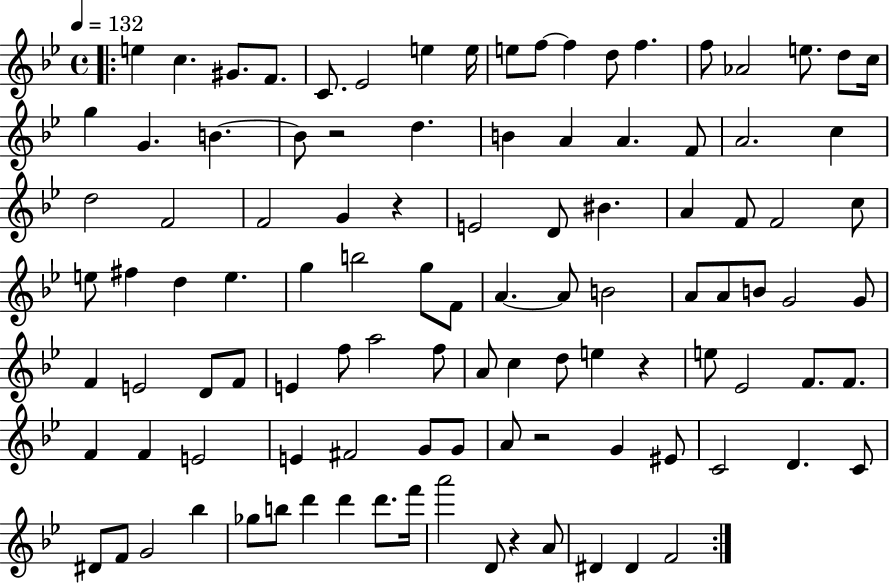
E5/q C5/q. G#4/e. F4/e. C4/e. Eb4/h E5/q E5/s E5/e F5/e F5/q D5/e F5/q. F5/e Ab4/h E5/e. D5/e C5/s G5/q G4/q. B4/q. B4/e R/h D5/q. B4/q A4/q A4/q. F4/e A4/h. C5/q D5/h F4/h F4/h G4/q R/q E4/h D4/e B#4/q. A4/q F4/e F4/h C5/e E5/e F#5/q D5/q E5/q. G5/q B5/h G5/e F4/e A4/q. A4/e B4/h A4/e A4/e B4/e G4/h G4/e F4/q E4/h D4/e F4/e E4/q F5/e A5/h F5/e A4/e C5/q D5/e E5/q R/q E5/e Eb4/h F4/e. F4/e. F4/q F4/q E4/h E4/q F#4/h G4/e G4/e A4/e R/h G4/q E#4/e C4/h D4/q. C4/e D#4/e F4/e G4/h Bb5/q Gb5/e B5/e D6/q D6/q D6/e. F6/s A6/h D4/e R/q A4/e D#4/q D#4/q F4/h